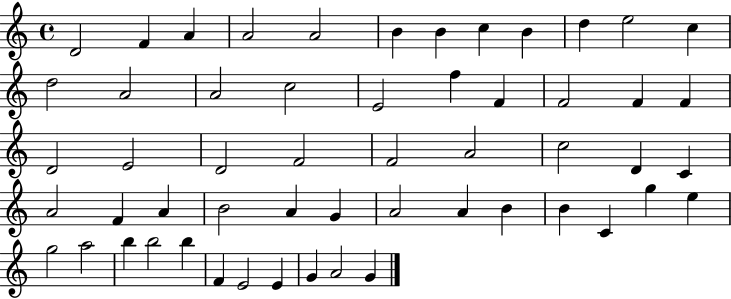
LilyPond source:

{
  \clef treble
  \time 4/4
  \defaultTimeSignature
  \key c \major
  d'2 f'4 a'4 | a'2 a'2 | b'4 b'4 c''4 b'4 | d''4 e''2 c''4 | \break d''2 a'2 | a'2 c''2 | e'2 f''4 f'4 | f'2 f'4 f'4 | \break d'2 e'2 | d'2 f'2 | f'2 a'2 | c''2 d'4 c'4 | \break a'2 f'4 a'4 | b'2 a'4 g'4 | a'2 a'4 b'4 | b'4 c'4 g''4 e''4 | \break g''2 a''2 | b''4 b''2 b''4 | f'4 e'2 e'4 | g'4 a'2 g'4 | \break \bar "|."
}